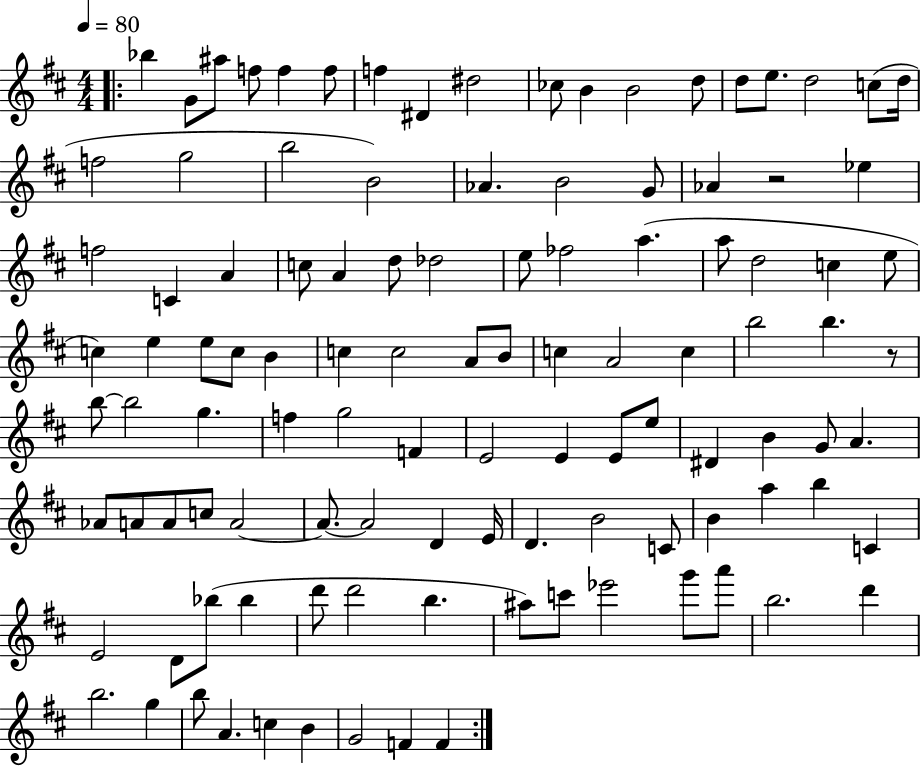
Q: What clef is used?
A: treble